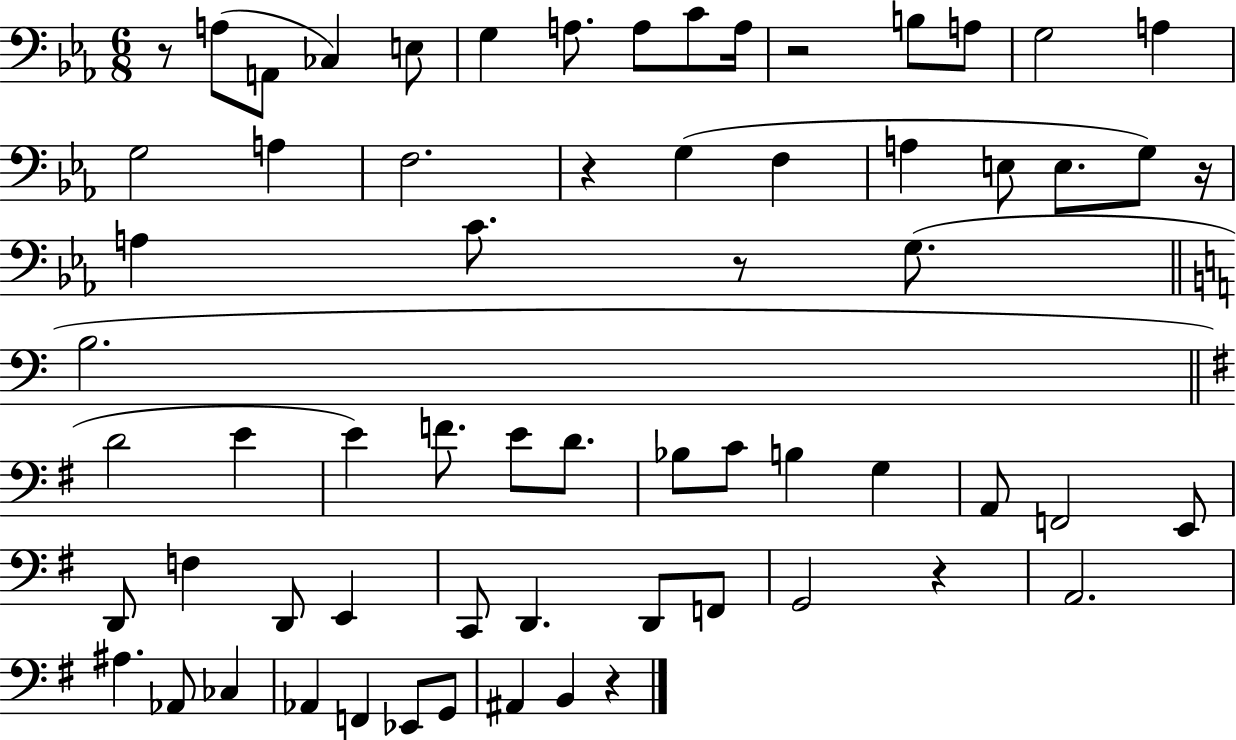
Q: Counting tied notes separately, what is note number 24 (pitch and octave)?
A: C4